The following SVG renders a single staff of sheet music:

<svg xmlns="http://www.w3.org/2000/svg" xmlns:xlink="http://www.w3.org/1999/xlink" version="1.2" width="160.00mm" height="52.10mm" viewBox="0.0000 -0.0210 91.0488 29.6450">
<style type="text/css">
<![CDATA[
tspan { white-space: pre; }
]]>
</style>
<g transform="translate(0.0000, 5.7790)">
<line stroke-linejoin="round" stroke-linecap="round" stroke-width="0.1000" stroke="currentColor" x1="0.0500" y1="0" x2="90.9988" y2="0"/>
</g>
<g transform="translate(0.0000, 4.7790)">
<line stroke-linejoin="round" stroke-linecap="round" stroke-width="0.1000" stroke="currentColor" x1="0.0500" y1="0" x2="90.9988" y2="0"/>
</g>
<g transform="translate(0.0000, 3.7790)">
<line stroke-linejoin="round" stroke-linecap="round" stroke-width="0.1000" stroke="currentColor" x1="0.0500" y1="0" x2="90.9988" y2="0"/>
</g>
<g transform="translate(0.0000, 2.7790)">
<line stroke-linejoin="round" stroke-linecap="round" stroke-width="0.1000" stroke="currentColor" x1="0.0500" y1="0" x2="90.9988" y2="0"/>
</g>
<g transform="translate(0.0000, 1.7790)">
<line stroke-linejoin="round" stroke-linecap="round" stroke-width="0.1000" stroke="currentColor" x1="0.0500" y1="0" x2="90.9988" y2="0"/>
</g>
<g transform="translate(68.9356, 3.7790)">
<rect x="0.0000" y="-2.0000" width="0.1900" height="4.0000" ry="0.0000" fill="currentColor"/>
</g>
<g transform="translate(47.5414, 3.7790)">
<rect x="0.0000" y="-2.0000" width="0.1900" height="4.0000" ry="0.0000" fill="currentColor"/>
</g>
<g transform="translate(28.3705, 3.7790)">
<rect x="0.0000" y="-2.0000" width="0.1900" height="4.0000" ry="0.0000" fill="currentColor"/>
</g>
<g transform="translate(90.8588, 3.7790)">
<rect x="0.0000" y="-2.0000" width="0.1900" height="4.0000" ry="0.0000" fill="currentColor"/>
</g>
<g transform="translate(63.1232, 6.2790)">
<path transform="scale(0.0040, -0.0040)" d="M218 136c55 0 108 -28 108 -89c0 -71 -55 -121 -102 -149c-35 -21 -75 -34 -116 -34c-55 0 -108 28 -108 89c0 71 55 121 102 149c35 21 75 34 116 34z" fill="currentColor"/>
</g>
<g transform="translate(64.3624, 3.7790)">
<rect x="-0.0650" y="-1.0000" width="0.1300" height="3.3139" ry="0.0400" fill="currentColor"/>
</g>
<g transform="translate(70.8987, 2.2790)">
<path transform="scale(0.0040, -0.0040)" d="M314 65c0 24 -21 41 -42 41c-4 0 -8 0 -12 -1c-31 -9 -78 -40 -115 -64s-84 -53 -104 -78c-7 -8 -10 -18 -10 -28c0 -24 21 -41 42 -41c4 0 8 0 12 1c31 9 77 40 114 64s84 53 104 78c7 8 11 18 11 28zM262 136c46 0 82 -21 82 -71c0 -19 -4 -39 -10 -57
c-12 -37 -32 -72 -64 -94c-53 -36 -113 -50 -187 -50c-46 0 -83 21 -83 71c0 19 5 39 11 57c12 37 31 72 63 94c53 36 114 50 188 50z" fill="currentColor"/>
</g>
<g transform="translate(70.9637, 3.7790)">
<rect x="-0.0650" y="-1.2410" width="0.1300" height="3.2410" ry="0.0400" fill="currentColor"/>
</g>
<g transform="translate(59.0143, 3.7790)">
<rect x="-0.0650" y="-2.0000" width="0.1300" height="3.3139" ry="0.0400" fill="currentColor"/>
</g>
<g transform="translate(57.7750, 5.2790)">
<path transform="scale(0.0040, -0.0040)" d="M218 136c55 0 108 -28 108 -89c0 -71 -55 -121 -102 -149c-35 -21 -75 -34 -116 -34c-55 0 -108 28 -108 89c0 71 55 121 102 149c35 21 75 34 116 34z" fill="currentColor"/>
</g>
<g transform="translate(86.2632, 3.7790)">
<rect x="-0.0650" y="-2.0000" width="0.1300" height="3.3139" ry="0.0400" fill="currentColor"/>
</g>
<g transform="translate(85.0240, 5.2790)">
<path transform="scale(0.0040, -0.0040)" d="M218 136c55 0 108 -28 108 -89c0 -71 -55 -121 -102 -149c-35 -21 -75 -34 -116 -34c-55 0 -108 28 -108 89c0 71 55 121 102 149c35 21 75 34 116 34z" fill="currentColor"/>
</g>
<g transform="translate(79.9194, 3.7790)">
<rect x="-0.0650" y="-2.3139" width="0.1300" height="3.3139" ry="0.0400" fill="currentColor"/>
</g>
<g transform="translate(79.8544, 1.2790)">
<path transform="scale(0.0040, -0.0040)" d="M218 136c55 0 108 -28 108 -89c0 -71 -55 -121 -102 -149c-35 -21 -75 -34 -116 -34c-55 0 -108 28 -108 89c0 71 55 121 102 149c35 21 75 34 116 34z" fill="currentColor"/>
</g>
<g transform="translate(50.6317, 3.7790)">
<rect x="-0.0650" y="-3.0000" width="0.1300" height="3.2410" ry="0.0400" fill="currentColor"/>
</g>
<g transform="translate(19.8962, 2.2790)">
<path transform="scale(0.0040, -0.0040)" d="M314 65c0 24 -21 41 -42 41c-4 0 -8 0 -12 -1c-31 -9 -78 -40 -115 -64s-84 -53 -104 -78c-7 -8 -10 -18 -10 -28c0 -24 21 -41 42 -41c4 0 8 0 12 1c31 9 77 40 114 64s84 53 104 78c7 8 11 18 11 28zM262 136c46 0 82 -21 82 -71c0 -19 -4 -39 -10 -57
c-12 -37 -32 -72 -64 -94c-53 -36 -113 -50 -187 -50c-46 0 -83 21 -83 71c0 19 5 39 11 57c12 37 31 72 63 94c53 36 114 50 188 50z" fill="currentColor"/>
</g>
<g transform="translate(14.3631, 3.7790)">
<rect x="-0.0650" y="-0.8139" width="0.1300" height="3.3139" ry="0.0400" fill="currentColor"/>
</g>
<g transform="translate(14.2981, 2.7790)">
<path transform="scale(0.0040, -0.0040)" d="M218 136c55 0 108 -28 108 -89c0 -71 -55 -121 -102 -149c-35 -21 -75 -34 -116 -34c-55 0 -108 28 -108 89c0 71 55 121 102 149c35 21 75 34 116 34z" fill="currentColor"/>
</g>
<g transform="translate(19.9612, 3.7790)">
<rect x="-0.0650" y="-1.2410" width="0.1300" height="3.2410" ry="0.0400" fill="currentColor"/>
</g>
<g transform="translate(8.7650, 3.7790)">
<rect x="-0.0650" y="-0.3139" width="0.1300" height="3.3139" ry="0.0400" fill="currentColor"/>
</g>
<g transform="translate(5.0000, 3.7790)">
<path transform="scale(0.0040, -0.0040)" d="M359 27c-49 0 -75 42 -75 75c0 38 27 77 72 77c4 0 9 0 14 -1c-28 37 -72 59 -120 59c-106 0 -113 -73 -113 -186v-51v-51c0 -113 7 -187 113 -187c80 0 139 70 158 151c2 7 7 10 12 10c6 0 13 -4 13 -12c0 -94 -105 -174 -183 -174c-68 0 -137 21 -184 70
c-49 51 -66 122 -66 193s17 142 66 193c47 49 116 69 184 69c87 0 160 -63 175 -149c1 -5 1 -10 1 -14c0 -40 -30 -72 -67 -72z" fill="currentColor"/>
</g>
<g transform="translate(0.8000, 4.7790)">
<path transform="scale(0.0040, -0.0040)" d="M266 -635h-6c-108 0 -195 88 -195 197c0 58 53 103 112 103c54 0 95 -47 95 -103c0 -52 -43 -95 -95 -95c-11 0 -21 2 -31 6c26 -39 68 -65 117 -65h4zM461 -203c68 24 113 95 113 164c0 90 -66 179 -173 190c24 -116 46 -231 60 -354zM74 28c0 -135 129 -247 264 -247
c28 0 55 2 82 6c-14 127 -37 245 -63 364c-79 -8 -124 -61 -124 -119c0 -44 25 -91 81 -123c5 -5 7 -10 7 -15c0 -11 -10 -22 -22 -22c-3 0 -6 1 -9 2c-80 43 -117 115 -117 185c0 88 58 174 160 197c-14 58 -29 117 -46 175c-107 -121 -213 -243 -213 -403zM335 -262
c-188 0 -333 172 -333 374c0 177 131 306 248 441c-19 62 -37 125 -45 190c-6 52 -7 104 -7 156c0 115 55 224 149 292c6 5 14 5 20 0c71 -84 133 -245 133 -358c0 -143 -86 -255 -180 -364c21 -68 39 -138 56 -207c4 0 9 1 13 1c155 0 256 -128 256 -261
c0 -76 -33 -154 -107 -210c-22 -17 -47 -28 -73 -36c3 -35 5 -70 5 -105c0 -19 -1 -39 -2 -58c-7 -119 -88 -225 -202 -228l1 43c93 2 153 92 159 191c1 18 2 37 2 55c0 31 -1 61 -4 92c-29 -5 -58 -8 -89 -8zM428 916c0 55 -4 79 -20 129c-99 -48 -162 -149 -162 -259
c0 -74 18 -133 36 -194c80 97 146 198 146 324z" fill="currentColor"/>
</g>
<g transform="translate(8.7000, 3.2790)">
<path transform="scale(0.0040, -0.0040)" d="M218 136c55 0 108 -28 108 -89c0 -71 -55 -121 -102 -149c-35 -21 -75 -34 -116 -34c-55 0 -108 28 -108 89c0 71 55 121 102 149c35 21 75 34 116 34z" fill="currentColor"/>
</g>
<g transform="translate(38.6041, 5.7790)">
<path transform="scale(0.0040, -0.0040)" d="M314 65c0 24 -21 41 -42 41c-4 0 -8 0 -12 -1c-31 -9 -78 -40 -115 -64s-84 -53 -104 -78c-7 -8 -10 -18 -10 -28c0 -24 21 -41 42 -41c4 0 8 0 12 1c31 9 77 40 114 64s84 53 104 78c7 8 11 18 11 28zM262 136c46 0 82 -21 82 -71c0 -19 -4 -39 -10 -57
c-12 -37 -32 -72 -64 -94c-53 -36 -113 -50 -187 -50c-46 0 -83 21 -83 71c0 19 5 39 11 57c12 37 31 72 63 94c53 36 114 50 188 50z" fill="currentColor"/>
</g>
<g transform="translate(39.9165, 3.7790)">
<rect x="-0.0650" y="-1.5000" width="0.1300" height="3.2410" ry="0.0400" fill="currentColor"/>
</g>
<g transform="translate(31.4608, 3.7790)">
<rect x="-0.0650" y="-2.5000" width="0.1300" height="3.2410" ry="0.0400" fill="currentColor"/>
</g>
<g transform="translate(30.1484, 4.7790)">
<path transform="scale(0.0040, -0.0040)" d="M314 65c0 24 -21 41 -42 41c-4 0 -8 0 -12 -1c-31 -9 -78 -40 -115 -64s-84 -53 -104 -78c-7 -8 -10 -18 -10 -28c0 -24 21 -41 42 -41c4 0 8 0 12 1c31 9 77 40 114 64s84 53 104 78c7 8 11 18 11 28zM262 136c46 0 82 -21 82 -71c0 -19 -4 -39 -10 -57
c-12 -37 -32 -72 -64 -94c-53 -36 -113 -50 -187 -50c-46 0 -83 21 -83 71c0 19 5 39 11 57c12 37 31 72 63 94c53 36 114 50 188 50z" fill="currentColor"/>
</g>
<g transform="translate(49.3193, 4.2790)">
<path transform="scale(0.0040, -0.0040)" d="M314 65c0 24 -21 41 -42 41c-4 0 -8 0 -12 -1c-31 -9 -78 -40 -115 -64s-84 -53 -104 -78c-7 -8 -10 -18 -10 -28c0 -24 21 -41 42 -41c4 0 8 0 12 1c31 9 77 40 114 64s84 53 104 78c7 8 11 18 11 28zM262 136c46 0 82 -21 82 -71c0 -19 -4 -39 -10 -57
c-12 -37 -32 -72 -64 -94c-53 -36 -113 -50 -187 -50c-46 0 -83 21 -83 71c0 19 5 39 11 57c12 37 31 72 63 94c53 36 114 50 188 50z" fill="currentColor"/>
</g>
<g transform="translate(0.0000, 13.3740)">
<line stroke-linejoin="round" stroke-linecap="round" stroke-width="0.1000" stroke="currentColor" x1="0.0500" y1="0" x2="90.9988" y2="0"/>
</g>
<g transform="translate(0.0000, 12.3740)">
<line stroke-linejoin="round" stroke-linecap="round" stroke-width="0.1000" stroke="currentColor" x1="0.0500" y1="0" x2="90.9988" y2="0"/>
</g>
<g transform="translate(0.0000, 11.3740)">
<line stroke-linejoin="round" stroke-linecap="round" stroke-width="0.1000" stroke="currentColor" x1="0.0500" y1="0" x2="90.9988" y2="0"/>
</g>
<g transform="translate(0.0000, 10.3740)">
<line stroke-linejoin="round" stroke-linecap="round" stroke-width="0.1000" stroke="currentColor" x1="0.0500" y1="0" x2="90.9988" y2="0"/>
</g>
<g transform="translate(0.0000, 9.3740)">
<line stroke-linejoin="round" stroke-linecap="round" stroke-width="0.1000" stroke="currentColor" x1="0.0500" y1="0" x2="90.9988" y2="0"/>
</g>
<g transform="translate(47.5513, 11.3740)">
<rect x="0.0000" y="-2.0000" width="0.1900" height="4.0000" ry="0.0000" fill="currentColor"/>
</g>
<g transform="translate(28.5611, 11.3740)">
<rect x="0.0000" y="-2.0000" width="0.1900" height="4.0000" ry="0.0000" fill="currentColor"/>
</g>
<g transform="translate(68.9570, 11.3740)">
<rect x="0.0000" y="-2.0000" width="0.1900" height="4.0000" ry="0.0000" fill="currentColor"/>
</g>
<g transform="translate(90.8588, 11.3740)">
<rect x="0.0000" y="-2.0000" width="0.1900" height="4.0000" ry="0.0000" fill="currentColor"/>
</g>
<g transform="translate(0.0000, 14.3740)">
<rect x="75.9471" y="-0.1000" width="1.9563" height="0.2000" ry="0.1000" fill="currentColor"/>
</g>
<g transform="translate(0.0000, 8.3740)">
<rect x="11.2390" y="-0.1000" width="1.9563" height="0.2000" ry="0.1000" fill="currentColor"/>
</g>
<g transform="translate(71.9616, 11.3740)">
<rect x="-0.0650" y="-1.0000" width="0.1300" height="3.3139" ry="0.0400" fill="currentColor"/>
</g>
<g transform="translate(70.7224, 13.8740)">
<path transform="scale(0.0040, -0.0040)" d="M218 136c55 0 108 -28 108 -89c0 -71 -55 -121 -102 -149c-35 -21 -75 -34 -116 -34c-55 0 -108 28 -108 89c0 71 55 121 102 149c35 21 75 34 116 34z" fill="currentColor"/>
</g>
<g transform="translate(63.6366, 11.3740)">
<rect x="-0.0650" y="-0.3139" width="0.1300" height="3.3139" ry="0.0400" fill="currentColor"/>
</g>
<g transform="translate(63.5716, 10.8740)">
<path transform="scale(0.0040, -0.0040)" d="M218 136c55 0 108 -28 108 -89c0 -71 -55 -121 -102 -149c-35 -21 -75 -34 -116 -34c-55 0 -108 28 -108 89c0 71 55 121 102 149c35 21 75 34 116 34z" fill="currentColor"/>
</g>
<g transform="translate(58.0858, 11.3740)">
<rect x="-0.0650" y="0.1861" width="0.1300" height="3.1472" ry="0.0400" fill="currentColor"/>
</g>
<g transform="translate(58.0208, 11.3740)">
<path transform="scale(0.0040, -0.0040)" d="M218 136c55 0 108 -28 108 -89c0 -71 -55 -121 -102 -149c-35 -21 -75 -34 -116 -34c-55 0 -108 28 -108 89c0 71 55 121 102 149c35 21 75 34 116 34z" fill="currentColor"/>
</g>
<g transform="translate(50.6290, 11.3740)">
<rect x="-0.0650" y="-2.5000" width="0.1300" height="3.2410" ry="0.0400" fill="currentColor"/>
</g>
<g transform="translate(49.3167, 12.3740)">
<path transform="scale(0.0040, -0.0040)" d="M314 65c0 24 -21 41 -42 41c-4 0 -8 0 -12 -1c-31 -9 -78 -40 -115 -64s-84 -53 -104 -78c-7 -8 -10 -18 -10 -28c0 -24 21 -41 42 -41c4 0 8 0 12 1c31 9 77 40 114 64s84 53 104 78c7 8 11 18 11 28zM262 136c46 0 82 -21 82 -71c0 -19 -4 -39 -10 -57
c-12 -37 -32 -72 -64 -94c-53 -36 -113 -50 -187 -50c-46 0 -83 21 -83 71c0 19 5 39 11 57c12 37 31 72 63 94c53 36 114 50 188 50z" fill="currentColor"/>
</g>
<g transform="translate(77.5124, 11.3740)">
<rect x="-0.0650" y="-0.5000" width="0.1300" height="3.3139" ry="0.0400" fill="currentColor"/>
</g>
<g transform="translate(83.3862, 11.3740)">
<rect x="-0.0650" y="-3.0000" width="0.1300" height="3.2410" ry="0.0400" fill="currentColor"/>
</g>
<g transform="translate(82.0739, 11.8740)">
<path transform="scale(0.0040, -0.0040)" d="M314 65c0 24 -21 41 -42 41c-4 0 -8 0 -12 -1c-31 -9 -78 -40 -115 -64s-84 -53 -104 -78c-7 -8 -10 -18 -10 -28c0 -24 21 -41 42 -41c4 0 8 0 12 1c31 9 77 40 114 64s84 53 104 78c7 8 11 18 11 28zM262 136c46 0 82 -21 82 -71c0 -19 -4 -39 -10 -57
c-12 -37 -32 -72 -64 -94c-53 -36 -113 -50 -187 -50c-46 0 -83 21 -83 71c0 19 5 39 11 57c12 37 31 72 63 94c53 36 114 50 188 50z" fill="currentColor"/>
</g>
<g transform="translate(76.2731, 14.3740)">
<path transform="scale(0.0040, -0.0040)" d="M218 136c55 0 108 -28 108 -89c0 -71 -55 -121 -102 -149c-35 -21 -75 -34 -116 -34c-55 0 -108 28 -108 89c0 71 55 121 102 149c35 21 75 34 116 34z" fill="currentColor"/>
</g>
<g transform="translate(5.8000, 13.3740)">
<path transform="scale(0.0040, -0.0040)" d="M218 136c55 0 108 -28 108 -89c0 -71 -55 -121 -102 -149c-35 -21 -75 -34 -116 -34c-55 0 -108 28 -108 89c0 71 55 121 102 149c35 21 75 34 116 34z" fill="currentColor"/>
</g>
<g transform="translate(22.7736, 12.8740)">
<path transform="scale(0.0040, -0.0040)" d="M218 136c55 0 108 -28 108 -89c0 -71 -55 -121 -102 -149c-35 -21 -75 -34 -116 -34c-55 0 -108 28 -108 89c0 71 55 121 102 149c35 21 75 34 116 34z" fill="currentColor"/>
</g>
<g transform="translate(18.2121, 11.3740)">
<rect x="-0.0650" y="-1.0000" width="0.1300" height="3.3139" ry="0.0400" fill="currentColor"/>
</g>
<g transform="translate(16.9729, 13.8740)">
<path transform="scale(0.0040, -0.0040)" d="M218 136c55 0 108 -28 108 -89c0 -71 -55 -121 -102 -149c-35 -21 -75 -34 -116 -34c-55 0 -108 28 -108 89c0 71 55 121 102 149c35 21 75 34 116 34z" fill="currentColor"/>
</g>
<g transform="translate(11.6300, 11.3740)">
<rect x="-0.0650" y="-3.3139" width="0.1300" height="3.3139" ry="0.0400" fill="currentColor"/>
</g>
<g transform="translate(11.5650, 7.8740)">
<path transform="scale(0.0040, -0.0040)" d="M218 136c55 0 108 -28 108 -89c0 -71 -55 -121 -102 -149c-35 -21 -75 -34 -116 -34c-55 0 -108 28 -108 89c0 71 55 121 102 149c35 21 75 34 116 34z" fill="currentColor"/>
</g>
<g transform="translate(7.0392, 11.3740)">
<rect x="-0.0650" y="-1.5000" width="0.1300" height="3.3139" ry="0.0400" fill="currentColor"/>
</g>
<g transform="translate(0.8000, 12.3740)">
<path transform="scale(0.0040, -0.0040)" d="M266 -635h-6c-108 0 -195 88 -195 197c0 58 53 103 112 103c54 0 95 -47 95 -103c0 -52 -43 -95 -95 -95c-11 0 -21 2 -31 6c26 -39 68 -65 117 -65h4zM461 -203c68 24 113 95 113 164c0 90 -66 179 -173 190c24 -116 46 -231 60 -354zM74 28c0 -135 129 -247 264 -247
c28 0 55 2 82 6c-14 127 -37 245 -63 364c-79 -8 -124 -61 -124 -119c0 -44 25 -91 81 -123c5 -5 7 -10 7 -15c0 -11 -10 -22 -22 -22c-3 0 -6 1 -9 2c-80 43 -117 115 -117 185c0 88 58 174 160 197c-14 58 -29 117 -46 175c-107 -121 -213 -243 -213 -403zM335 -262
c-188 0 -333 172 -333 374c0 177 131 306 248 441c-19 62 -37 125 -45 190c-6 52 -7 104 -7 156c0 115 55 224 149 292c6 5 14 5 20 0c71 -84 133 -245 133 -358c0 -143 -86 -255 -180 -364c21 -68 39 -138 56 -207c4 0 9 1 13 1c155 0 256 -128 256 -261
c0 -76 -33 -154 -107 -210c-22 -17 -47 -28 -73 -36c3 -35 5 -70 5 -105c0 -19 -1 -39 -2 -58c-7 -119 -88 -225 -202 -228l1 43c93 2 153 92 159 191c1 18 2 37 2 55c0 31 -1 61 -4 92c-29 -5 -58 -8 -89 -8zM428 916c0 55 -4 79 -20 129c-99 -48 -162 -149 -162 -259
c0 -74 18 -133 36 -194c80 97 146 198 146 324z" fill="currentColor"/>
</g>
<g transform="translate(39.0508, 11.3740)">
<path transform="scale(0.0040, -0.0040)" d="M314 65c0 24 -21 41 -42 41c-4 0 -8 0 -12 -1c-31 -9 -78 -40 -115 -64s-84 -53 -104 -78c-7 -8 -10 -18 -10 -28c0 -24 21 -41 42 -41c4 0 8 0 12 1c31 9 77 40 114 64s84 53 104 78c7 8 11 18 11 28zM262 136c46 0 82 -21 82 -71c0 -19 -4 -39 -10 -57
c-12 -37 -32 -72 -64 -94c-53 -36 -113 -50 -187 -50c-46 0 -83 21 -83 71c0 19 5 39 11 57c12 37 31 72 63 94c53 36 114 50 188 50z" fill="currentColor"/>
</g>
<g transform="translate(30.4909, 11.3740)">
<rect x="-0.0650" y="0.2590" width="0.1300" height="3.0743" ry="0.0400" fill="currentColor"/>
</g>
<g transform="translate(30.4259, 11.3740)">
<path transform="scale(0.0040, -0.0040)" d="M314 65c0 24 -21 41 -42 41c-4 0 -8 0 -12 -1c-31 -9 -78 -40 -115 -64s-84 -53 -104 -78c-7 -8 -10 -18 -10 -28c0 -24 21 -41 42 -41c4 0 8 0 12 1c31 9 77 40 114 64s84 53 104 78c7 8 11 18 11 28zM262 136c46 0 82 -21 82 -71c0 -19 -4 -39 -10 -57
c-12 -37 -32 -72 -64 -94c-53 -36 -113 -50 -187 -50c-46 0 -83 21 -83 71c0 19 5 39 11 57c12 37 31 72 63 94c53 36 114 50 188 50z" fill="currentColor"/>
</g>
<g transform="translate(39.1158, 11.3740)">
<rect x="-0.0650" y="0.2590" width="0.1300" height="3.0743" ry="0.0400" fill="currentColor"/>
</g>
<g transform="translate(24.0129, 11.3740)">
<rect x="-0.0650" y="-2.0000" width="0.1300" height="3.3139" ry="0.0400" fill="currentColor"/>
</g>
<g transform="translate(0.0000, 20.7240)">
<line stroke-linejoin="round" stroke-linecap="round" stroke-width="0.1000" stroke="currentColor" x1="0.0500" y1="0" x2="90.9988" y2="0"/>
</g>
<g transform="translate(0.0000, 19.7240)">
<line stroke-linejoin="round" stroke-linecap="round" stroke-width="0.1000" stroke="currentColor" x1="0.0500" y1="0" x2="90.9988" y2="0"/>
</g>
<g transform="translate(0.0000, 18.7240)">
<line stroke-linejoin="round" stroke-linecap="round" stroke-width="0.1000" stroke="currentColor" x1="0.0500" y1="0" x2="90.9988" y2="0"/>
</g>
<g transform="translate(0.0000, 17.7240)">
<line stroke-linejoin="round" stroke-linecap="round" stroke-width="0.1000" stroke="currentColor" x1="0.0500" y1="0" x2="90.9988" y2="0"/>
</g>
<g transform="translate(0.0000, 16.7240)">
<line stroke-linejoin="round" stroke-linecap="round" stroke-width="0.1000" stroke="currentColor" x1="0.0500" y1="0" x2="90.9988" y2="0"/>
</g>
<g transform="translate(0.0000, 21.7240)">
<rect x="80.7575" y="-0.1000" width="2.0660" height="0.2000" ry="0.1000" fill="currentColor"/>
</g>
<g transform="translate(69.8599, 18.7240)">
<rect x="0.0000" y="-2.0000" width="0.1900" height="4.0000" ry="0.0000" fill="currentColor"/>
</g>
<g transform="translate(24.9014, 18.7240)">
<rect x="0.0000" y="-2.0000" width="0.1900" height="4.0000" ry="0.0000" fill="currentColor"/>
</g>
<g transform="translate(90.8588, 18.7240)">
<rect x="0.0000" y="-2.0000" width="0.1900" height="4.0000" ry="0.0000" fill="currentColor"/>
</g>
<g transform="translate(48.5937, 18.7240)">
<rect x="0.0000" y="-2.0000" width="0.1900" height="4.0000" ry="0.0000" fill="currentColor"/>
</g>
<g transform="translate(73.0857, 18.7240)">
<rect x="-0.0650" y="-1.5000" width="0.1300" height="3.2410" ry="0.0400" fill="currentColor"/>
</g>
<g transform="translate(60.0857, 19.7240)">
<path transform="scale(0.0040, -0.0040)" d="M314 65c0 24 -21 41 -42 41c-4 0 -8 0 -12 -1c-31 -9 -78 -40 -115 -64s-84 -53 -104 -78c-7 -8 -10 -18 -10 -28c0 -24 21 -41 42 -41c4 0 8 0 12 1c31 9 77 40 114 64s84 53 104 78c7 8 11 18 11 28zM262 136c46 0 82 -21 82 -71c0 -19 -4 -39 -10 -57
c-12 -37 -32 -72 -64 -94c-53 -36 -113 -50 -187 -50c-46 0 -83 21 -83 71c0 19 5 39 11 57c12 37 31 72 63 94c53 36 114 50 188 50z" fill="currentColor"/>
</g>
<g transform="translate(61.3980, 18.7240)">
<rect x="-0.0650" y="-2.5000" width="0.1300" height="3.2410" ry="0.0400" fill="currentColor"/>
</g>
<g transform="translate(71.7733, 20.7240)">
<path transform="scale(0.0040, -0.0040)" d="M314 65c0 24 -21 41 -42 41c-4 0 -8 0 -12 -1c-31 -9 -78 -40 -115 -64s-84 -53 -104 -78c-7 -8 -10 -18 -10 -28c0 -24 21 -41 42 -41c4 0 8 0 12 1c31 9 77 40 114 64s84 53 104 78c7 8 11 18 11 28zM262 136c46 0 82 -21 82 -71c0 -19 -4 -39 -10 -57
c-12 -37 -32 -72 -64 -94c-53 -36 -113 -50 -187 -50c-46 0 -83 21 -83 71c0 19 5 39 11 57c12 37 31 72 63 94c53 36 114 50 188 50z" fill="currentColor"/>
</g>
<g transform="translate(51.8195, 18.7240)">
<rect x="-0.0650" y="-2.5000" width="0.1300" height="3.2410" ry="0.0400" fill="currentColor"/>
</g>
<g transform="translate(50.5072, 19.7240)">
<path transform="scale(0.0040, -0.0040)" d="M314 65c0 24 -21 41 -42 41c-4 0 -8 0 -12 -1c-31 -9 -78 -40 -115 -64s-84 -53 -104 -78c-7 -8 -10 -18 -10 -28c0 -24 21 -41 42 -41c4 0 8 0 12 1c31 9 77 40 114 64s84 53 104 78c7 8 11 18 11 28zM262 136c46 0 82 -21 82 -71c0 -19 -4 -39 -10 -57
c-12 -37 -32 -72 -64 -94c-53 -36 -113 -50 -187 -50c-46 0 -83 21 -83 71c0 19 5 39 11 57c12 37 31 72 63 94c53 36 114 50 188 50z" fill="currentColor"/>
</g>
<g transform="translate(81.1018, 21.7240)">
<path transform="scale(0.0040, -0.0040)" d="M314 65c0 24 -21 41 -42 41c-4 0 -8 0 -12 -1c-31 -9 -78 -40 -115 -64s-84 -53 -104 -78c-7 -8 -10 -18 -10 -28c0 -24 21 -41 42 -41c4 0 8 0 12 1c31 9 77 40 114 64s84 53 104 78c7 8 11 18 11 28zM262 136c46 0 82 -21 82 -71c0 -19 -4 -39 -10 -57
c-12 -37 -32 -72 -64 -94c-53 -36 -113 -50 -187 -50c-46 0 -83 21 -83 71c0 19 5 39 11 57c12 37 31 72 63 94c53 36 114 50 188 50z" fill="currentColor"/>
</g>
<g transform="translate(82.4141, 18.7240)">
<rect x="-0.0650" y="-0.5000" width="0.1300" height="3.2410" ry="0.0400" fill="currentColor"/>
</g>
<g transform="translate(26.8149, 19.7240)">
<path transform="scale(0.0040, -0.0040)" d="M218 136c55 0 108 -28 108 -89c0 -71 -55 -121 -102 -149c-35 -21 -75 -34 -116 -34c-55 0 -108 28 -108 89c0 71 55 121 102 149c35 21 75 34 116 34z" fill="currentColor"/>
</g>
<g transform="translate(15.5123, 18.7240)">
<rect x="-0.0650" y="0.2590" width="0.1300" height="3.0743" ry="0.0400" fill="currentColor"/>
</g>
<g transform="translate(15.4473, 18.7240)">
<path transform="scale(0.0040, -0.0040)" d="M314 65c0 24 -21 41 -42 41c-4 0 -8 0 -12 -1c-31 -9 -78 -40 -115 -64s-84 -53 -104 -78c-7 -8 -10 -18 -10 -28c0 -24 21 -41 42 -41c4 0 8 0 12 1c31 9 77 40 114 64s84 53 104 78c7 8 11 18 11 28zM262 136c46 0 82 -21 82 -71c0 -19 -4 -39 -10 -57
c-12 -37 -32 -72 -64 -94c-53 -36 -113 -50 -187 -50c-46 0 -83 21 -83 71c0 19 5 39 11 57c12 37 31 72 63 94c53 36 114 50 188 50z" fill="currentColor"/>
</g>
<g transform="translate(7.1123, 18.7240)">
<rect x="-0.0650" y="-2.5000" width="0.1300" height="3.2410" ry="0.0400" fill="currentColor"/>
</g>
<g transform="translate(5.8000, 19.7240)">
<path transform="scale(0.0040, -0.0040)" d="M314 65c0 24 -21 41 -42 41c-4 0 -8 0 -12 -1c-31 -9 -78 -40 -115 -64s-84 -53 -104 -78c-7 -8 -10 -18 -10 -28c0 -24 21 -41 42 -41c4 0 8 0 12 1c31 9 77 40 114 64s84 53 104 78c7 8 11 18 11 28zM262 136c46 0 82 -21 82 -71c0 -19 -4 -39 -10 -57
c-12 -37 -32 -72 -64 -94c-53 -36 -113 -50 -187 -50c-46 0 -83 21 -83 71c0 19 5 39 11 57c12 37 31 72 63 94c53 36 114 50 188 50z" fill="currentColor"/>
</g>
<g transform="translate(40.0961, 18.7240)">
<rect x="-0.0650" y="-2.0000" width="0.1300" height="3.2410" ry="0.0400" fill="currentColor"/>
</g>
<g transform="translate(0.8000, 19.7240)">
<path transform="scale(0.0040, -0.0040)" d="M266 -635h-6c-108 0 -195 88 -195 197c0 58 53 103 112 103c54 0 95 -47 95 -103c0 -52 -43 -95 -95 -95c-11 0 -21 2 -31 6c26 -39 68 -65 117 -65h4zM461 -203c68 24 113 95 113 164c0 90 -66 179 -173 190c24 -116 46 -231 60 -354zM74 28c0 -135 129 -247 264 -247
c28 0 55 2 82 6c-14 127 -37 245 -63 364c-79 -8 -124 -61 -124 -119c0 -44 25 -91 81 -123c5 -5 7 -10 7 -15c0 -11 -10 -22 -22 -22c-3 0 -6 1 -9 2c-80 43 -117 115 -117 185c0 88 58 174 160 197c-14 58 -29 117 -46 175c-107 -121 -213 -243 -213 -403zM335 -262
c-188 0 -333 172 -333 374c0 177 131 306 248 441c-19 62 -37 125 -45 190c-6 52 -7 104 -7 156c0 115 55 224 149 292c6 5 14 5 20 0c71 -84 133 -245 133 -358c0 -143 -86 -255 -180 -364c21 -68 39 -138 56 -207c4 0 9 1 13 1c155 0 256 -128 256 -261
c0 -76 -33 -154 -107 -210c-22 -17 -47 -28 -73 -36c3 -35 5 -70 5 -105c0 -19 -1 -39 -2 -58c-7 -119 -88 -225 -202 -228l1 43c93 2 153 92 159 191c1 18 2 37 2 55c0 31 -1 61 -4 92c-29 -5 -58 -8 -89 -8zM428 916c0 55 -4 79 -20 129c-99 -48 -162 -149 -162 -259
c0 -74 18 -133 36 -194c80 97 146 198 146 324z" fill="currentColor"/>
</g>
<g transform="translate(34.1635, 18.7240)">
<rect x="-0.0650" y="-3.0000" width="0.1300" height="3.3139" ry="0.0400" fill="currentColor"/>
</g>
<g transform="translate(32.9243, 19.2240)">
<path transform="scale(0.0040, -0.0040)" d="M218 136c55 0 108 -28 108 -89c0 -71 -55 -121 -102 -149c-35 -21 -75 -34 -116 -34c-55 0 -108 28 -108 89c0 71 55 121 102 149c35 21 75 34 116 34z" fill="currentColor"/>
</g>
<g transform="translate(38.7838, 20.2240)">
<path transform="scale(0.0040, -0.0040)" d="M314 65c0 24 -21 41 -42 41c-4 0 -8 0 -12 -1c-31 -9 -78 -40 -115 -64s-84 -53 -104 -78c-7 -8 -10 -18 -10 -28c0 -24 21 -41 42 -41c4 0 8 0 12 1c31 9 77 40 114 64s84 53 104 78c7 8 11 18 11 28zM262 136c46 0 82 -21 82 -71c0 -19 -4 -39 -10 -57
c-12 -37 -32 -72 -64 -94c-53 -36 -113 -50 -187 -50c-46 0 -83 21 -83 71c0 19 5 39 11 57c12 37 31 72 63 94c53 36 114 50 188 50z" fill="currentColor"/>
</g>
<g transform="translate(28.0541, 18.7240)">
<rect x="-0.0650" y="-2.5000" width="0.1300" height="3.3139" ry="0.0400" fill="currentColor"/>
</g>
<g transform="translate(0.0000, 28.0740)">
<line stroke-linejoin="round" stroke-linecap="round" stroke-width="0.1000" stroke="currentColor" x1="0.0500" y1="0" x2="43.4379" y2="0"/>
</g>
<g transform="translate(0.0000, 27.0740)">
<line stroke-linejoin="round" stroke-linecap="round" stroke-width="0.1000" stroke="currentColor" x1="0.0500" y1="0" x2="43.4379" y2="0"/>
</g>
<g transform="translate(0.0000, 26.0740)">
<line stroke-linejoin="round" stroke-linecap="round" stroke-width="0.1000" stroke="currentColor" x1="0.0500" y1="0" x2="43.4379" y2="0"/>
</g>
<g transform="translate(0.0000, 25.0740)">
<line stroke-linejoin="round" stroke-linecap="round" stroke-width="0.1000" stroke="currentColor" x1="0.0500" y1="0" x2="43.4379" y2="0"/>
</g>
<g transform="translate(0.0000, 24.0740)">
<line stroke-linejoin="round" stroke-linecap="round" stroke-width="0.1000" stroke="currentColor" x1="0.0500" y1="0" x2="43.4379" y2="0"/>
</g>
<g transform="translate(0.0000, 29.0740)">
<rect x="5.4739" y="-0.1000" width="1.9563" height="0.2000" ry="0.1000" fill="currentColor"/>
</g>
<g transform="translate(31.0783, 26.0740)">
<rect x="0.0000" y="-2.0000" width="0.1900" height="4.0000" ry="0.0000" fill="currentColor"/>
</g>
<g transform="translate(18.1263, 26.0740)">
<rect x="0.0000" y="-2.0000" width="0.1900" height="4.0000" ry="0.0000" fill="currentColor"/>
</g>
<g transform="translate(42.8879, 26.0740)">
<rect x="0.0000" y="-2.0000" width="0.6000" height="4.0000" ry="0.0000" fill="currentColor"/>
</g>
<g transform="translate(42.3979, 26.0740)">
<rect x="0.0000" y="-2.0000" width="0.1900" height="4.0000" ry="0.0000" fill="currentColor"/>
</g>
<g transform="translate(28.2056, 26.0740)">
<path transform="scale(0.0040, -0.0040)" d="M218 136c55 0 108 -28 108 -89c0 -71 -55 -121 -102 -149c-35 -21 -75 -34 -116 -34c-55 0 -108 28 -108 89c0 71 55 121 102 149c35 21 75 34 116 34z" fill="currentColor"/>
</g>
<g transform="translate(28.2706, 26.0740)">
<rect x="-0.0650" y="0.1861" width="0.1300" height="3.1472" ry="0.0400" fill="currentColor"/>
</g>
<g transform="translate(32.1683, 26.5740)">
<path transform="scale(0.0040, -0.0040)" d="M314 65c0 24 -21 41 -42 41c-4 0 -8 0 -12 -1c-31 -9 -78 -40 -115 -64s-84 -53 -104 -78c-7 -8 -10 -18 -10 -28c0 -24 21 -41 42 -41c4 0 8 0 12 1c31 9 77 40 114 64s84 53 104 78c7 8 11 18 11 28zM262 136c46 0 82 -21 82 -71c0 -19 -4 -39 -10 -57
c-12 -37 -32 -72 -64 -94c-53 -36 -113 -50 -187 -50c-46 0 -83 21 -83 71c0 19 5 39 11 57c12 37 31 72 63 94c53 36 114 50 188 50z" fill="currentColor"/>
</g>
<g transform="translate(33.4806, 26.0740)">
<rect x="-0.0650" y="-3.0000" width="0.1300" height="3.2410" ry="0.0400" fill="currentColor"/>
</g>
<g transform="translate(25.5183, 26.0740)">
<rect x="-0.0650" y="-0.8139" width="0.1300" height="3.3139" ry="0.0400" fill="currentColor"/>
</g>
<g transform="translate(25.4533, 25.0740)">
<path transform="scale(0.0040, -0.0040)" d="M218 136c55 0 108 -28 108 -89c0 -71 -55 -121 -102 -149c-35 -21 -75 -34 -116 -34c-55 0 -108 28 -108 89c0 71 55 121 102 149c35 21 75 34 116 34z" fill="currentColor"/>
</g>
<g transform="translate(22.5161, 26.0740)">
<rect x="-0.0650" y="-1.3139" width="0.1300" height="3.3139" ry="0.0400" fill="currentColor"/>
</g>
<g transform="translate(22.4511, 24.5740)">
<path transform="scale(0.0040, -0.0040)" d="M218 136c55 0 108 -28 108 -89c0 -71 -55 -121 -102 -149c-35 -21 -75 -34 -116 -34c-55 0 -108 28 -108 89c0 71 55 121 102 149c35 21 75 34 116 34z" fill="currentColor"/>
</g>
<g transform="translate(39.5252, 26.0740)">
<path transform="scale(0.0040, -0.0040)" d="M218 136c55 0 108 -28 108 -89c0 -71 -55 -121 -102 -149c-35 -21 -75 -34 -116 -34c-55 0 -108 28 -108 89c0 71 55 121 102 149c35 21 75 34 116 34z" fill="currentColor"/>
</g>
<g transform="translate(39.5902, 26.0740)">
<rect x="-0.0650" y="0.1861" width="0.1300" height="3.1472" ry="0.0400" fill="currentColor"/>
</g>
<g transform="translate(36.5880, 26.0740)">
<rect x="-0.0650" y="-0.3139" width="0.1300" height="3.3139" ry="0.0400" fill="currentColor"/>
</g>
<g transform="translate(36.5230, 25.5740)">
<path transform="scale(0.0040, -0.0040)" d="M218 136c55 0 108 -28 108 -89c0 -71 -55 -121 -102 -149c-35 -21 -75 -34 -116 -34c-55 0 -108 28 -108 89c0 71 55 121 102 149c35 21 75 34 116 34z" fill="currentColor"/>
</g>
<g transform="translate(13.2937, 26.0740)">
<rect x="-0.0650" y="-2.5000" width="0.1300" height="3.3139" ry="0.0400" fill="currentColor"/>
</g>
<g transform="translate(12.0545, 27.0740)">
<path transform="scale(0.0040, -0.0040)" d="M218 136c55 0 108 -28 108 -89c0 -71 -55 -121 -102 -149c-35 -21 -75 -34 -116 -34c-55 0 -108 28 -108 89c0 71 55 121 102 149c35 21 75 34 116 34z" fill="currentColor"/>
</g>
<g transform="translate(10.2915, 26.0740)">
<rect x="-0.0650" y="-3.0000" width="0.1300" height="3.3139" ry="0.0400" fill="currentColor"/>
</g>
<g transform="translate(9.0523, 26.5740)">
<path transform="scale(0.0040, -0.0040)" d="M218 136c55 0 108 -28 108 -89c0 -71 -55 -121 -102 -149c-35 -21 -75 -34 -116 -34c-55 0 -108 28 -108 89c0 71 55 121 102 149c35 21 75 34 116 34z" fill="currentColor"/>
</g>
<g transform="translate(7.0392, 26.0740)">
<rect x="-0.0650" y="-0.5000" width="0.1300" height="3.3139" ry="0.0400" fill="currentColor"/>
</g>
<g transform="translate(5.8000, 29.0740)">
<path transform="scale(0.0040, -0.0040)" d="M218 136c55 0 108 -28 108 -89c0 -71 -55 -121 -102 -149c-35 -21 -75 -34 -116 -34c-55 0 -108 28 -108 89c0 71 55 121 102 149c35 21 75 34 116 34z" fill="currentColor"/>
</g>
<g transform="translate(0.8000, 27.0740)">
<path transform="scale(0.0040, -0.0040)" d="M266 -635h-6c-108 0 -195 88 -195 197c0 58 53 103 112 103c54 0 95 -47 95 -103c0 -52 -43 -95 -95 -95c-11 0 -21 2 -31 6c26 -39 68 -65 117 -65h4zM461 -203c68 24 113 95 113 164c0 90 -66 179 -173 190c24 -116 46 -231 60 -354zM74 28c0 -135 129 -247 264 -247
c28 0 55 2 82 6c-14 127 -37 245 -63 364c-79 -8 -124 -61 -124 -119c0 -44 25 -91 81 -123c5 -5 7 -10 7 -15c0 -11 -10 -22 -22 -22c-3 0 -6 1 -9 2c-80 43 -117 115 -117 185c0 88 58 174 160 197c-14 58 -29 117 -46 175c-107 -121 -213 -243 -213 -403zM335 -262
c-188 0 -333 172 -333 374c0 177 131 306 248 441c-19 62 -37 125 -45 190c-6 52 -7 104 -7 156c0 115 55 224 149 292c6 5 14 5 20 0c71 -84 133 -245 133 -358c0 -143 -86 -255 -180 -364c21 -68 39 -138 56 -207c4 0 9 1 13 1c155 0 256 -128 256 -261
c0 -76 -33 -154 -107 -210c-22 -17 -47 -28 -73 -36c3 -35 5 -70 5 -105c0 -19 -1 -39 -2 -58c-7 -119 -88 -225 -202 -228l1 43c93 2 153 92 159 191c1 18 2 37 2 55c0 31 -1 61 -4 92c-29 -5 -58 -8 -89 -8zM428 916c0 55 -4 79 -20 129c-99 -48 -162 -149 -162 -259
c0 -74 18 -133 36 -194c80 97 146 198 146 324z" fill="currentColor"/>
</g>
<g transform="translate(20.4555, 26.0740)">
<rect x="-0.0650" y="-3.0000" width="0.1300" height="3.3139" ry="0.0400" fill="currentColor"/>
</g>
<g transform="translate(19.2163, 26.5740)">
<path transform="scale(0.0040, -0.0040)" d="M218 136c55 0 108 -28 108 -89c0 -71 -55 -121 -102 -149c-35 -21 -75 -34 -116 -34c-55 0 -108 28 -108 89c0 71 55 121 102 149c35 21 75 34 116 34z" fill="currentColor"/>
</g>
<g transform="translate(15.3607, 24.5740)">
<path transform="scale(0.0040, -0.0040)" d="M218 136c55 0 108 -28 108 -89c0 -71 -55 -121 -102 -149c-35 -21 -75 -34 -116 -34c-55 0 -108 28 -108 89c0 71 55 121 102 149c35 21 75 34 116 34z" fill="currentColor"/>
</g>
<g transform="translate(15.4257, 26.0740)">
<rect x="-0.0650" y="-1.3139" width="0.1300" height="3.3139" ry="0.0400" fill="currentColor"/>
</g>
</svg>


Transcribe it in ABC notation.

X:1
T:
M:C
L:1/8
K:C
c2 d2 e4 | G4 E4 | A4 F2 D2 | e4 g2 F2 |
E2 b2 D2 F2 | B4 B4 | G4 B2 c2 | D2 C2 A4 |
G4 B4 | G2 A2 F4 | G4 G4 | E4 C4 |
C2 A2 G2 e2 | A2 e2 d2 B2 | A4 c2 B2 |]